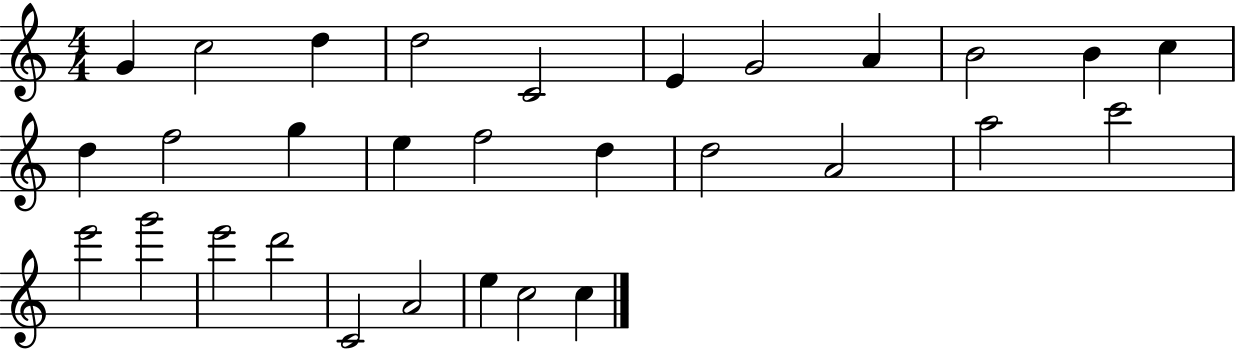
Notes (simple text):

G4/q C5/h D5/q D5/h C4/h E4/q G4/h A4/q B4/h B4/q C5/q D5/q F5/h G5/q E5/q F5/h D5/q D5/h A4/h A5/h C6/h E6/h G6/h E6/h D6/h C4/h A4/h E5/q C5/h C5/q